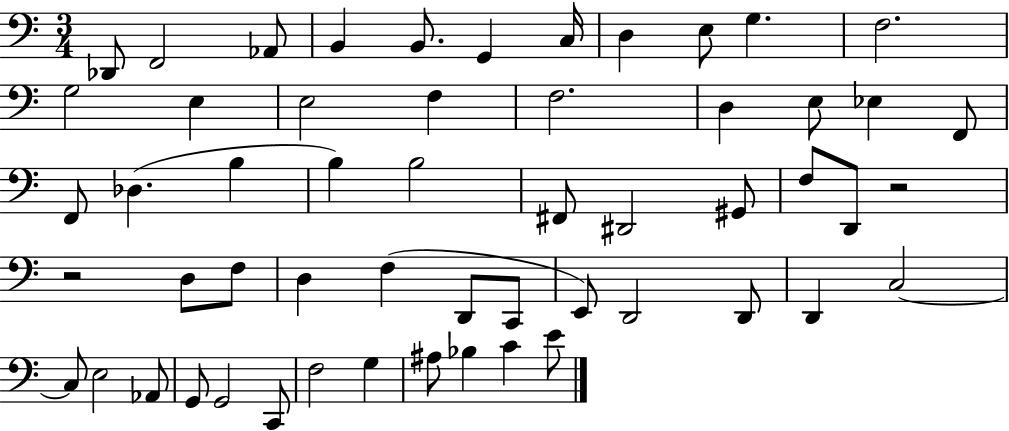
X:1
T:
M:3/4
L:1/8
K:C clef=bass
_D,, F,,4 _A,, | B,,2 B,,3/2 G,,2 C,/2 | D,2 E, G,3 | F,6 |
G,4 E,2 | E,4 F,2 | F,6 | D,2 E, _E,2 F,, |
F,, (_D,3 B,2 | B,2) B,4 | ^F,, ^D,,4 ^G,, | F, D,, z4 |
z4 D, F, | D,2 (F,2 D,, C,, | E,,) D,,4 D,, | D,,2 C,4- |
C, E,4 _A,, | G,, G,,4 C,, | F,4 G,2 | ^A, _B,2 C2 E |]